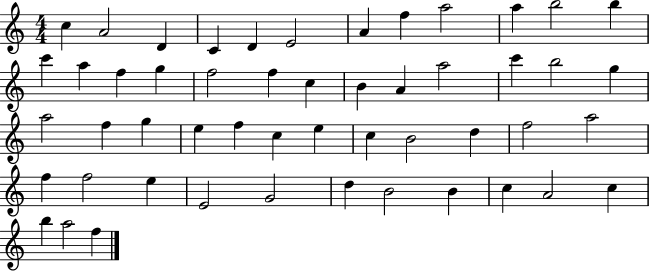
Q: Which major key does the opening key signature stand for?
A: C major